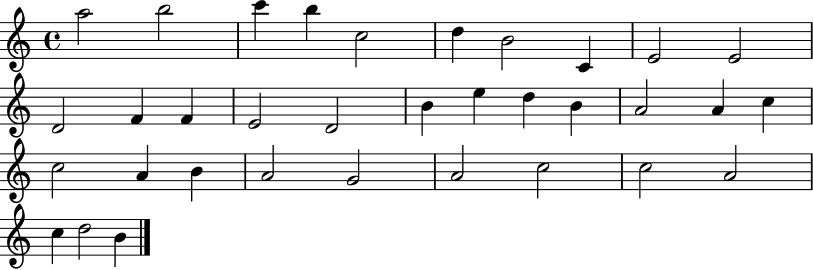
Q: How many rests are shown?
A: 0